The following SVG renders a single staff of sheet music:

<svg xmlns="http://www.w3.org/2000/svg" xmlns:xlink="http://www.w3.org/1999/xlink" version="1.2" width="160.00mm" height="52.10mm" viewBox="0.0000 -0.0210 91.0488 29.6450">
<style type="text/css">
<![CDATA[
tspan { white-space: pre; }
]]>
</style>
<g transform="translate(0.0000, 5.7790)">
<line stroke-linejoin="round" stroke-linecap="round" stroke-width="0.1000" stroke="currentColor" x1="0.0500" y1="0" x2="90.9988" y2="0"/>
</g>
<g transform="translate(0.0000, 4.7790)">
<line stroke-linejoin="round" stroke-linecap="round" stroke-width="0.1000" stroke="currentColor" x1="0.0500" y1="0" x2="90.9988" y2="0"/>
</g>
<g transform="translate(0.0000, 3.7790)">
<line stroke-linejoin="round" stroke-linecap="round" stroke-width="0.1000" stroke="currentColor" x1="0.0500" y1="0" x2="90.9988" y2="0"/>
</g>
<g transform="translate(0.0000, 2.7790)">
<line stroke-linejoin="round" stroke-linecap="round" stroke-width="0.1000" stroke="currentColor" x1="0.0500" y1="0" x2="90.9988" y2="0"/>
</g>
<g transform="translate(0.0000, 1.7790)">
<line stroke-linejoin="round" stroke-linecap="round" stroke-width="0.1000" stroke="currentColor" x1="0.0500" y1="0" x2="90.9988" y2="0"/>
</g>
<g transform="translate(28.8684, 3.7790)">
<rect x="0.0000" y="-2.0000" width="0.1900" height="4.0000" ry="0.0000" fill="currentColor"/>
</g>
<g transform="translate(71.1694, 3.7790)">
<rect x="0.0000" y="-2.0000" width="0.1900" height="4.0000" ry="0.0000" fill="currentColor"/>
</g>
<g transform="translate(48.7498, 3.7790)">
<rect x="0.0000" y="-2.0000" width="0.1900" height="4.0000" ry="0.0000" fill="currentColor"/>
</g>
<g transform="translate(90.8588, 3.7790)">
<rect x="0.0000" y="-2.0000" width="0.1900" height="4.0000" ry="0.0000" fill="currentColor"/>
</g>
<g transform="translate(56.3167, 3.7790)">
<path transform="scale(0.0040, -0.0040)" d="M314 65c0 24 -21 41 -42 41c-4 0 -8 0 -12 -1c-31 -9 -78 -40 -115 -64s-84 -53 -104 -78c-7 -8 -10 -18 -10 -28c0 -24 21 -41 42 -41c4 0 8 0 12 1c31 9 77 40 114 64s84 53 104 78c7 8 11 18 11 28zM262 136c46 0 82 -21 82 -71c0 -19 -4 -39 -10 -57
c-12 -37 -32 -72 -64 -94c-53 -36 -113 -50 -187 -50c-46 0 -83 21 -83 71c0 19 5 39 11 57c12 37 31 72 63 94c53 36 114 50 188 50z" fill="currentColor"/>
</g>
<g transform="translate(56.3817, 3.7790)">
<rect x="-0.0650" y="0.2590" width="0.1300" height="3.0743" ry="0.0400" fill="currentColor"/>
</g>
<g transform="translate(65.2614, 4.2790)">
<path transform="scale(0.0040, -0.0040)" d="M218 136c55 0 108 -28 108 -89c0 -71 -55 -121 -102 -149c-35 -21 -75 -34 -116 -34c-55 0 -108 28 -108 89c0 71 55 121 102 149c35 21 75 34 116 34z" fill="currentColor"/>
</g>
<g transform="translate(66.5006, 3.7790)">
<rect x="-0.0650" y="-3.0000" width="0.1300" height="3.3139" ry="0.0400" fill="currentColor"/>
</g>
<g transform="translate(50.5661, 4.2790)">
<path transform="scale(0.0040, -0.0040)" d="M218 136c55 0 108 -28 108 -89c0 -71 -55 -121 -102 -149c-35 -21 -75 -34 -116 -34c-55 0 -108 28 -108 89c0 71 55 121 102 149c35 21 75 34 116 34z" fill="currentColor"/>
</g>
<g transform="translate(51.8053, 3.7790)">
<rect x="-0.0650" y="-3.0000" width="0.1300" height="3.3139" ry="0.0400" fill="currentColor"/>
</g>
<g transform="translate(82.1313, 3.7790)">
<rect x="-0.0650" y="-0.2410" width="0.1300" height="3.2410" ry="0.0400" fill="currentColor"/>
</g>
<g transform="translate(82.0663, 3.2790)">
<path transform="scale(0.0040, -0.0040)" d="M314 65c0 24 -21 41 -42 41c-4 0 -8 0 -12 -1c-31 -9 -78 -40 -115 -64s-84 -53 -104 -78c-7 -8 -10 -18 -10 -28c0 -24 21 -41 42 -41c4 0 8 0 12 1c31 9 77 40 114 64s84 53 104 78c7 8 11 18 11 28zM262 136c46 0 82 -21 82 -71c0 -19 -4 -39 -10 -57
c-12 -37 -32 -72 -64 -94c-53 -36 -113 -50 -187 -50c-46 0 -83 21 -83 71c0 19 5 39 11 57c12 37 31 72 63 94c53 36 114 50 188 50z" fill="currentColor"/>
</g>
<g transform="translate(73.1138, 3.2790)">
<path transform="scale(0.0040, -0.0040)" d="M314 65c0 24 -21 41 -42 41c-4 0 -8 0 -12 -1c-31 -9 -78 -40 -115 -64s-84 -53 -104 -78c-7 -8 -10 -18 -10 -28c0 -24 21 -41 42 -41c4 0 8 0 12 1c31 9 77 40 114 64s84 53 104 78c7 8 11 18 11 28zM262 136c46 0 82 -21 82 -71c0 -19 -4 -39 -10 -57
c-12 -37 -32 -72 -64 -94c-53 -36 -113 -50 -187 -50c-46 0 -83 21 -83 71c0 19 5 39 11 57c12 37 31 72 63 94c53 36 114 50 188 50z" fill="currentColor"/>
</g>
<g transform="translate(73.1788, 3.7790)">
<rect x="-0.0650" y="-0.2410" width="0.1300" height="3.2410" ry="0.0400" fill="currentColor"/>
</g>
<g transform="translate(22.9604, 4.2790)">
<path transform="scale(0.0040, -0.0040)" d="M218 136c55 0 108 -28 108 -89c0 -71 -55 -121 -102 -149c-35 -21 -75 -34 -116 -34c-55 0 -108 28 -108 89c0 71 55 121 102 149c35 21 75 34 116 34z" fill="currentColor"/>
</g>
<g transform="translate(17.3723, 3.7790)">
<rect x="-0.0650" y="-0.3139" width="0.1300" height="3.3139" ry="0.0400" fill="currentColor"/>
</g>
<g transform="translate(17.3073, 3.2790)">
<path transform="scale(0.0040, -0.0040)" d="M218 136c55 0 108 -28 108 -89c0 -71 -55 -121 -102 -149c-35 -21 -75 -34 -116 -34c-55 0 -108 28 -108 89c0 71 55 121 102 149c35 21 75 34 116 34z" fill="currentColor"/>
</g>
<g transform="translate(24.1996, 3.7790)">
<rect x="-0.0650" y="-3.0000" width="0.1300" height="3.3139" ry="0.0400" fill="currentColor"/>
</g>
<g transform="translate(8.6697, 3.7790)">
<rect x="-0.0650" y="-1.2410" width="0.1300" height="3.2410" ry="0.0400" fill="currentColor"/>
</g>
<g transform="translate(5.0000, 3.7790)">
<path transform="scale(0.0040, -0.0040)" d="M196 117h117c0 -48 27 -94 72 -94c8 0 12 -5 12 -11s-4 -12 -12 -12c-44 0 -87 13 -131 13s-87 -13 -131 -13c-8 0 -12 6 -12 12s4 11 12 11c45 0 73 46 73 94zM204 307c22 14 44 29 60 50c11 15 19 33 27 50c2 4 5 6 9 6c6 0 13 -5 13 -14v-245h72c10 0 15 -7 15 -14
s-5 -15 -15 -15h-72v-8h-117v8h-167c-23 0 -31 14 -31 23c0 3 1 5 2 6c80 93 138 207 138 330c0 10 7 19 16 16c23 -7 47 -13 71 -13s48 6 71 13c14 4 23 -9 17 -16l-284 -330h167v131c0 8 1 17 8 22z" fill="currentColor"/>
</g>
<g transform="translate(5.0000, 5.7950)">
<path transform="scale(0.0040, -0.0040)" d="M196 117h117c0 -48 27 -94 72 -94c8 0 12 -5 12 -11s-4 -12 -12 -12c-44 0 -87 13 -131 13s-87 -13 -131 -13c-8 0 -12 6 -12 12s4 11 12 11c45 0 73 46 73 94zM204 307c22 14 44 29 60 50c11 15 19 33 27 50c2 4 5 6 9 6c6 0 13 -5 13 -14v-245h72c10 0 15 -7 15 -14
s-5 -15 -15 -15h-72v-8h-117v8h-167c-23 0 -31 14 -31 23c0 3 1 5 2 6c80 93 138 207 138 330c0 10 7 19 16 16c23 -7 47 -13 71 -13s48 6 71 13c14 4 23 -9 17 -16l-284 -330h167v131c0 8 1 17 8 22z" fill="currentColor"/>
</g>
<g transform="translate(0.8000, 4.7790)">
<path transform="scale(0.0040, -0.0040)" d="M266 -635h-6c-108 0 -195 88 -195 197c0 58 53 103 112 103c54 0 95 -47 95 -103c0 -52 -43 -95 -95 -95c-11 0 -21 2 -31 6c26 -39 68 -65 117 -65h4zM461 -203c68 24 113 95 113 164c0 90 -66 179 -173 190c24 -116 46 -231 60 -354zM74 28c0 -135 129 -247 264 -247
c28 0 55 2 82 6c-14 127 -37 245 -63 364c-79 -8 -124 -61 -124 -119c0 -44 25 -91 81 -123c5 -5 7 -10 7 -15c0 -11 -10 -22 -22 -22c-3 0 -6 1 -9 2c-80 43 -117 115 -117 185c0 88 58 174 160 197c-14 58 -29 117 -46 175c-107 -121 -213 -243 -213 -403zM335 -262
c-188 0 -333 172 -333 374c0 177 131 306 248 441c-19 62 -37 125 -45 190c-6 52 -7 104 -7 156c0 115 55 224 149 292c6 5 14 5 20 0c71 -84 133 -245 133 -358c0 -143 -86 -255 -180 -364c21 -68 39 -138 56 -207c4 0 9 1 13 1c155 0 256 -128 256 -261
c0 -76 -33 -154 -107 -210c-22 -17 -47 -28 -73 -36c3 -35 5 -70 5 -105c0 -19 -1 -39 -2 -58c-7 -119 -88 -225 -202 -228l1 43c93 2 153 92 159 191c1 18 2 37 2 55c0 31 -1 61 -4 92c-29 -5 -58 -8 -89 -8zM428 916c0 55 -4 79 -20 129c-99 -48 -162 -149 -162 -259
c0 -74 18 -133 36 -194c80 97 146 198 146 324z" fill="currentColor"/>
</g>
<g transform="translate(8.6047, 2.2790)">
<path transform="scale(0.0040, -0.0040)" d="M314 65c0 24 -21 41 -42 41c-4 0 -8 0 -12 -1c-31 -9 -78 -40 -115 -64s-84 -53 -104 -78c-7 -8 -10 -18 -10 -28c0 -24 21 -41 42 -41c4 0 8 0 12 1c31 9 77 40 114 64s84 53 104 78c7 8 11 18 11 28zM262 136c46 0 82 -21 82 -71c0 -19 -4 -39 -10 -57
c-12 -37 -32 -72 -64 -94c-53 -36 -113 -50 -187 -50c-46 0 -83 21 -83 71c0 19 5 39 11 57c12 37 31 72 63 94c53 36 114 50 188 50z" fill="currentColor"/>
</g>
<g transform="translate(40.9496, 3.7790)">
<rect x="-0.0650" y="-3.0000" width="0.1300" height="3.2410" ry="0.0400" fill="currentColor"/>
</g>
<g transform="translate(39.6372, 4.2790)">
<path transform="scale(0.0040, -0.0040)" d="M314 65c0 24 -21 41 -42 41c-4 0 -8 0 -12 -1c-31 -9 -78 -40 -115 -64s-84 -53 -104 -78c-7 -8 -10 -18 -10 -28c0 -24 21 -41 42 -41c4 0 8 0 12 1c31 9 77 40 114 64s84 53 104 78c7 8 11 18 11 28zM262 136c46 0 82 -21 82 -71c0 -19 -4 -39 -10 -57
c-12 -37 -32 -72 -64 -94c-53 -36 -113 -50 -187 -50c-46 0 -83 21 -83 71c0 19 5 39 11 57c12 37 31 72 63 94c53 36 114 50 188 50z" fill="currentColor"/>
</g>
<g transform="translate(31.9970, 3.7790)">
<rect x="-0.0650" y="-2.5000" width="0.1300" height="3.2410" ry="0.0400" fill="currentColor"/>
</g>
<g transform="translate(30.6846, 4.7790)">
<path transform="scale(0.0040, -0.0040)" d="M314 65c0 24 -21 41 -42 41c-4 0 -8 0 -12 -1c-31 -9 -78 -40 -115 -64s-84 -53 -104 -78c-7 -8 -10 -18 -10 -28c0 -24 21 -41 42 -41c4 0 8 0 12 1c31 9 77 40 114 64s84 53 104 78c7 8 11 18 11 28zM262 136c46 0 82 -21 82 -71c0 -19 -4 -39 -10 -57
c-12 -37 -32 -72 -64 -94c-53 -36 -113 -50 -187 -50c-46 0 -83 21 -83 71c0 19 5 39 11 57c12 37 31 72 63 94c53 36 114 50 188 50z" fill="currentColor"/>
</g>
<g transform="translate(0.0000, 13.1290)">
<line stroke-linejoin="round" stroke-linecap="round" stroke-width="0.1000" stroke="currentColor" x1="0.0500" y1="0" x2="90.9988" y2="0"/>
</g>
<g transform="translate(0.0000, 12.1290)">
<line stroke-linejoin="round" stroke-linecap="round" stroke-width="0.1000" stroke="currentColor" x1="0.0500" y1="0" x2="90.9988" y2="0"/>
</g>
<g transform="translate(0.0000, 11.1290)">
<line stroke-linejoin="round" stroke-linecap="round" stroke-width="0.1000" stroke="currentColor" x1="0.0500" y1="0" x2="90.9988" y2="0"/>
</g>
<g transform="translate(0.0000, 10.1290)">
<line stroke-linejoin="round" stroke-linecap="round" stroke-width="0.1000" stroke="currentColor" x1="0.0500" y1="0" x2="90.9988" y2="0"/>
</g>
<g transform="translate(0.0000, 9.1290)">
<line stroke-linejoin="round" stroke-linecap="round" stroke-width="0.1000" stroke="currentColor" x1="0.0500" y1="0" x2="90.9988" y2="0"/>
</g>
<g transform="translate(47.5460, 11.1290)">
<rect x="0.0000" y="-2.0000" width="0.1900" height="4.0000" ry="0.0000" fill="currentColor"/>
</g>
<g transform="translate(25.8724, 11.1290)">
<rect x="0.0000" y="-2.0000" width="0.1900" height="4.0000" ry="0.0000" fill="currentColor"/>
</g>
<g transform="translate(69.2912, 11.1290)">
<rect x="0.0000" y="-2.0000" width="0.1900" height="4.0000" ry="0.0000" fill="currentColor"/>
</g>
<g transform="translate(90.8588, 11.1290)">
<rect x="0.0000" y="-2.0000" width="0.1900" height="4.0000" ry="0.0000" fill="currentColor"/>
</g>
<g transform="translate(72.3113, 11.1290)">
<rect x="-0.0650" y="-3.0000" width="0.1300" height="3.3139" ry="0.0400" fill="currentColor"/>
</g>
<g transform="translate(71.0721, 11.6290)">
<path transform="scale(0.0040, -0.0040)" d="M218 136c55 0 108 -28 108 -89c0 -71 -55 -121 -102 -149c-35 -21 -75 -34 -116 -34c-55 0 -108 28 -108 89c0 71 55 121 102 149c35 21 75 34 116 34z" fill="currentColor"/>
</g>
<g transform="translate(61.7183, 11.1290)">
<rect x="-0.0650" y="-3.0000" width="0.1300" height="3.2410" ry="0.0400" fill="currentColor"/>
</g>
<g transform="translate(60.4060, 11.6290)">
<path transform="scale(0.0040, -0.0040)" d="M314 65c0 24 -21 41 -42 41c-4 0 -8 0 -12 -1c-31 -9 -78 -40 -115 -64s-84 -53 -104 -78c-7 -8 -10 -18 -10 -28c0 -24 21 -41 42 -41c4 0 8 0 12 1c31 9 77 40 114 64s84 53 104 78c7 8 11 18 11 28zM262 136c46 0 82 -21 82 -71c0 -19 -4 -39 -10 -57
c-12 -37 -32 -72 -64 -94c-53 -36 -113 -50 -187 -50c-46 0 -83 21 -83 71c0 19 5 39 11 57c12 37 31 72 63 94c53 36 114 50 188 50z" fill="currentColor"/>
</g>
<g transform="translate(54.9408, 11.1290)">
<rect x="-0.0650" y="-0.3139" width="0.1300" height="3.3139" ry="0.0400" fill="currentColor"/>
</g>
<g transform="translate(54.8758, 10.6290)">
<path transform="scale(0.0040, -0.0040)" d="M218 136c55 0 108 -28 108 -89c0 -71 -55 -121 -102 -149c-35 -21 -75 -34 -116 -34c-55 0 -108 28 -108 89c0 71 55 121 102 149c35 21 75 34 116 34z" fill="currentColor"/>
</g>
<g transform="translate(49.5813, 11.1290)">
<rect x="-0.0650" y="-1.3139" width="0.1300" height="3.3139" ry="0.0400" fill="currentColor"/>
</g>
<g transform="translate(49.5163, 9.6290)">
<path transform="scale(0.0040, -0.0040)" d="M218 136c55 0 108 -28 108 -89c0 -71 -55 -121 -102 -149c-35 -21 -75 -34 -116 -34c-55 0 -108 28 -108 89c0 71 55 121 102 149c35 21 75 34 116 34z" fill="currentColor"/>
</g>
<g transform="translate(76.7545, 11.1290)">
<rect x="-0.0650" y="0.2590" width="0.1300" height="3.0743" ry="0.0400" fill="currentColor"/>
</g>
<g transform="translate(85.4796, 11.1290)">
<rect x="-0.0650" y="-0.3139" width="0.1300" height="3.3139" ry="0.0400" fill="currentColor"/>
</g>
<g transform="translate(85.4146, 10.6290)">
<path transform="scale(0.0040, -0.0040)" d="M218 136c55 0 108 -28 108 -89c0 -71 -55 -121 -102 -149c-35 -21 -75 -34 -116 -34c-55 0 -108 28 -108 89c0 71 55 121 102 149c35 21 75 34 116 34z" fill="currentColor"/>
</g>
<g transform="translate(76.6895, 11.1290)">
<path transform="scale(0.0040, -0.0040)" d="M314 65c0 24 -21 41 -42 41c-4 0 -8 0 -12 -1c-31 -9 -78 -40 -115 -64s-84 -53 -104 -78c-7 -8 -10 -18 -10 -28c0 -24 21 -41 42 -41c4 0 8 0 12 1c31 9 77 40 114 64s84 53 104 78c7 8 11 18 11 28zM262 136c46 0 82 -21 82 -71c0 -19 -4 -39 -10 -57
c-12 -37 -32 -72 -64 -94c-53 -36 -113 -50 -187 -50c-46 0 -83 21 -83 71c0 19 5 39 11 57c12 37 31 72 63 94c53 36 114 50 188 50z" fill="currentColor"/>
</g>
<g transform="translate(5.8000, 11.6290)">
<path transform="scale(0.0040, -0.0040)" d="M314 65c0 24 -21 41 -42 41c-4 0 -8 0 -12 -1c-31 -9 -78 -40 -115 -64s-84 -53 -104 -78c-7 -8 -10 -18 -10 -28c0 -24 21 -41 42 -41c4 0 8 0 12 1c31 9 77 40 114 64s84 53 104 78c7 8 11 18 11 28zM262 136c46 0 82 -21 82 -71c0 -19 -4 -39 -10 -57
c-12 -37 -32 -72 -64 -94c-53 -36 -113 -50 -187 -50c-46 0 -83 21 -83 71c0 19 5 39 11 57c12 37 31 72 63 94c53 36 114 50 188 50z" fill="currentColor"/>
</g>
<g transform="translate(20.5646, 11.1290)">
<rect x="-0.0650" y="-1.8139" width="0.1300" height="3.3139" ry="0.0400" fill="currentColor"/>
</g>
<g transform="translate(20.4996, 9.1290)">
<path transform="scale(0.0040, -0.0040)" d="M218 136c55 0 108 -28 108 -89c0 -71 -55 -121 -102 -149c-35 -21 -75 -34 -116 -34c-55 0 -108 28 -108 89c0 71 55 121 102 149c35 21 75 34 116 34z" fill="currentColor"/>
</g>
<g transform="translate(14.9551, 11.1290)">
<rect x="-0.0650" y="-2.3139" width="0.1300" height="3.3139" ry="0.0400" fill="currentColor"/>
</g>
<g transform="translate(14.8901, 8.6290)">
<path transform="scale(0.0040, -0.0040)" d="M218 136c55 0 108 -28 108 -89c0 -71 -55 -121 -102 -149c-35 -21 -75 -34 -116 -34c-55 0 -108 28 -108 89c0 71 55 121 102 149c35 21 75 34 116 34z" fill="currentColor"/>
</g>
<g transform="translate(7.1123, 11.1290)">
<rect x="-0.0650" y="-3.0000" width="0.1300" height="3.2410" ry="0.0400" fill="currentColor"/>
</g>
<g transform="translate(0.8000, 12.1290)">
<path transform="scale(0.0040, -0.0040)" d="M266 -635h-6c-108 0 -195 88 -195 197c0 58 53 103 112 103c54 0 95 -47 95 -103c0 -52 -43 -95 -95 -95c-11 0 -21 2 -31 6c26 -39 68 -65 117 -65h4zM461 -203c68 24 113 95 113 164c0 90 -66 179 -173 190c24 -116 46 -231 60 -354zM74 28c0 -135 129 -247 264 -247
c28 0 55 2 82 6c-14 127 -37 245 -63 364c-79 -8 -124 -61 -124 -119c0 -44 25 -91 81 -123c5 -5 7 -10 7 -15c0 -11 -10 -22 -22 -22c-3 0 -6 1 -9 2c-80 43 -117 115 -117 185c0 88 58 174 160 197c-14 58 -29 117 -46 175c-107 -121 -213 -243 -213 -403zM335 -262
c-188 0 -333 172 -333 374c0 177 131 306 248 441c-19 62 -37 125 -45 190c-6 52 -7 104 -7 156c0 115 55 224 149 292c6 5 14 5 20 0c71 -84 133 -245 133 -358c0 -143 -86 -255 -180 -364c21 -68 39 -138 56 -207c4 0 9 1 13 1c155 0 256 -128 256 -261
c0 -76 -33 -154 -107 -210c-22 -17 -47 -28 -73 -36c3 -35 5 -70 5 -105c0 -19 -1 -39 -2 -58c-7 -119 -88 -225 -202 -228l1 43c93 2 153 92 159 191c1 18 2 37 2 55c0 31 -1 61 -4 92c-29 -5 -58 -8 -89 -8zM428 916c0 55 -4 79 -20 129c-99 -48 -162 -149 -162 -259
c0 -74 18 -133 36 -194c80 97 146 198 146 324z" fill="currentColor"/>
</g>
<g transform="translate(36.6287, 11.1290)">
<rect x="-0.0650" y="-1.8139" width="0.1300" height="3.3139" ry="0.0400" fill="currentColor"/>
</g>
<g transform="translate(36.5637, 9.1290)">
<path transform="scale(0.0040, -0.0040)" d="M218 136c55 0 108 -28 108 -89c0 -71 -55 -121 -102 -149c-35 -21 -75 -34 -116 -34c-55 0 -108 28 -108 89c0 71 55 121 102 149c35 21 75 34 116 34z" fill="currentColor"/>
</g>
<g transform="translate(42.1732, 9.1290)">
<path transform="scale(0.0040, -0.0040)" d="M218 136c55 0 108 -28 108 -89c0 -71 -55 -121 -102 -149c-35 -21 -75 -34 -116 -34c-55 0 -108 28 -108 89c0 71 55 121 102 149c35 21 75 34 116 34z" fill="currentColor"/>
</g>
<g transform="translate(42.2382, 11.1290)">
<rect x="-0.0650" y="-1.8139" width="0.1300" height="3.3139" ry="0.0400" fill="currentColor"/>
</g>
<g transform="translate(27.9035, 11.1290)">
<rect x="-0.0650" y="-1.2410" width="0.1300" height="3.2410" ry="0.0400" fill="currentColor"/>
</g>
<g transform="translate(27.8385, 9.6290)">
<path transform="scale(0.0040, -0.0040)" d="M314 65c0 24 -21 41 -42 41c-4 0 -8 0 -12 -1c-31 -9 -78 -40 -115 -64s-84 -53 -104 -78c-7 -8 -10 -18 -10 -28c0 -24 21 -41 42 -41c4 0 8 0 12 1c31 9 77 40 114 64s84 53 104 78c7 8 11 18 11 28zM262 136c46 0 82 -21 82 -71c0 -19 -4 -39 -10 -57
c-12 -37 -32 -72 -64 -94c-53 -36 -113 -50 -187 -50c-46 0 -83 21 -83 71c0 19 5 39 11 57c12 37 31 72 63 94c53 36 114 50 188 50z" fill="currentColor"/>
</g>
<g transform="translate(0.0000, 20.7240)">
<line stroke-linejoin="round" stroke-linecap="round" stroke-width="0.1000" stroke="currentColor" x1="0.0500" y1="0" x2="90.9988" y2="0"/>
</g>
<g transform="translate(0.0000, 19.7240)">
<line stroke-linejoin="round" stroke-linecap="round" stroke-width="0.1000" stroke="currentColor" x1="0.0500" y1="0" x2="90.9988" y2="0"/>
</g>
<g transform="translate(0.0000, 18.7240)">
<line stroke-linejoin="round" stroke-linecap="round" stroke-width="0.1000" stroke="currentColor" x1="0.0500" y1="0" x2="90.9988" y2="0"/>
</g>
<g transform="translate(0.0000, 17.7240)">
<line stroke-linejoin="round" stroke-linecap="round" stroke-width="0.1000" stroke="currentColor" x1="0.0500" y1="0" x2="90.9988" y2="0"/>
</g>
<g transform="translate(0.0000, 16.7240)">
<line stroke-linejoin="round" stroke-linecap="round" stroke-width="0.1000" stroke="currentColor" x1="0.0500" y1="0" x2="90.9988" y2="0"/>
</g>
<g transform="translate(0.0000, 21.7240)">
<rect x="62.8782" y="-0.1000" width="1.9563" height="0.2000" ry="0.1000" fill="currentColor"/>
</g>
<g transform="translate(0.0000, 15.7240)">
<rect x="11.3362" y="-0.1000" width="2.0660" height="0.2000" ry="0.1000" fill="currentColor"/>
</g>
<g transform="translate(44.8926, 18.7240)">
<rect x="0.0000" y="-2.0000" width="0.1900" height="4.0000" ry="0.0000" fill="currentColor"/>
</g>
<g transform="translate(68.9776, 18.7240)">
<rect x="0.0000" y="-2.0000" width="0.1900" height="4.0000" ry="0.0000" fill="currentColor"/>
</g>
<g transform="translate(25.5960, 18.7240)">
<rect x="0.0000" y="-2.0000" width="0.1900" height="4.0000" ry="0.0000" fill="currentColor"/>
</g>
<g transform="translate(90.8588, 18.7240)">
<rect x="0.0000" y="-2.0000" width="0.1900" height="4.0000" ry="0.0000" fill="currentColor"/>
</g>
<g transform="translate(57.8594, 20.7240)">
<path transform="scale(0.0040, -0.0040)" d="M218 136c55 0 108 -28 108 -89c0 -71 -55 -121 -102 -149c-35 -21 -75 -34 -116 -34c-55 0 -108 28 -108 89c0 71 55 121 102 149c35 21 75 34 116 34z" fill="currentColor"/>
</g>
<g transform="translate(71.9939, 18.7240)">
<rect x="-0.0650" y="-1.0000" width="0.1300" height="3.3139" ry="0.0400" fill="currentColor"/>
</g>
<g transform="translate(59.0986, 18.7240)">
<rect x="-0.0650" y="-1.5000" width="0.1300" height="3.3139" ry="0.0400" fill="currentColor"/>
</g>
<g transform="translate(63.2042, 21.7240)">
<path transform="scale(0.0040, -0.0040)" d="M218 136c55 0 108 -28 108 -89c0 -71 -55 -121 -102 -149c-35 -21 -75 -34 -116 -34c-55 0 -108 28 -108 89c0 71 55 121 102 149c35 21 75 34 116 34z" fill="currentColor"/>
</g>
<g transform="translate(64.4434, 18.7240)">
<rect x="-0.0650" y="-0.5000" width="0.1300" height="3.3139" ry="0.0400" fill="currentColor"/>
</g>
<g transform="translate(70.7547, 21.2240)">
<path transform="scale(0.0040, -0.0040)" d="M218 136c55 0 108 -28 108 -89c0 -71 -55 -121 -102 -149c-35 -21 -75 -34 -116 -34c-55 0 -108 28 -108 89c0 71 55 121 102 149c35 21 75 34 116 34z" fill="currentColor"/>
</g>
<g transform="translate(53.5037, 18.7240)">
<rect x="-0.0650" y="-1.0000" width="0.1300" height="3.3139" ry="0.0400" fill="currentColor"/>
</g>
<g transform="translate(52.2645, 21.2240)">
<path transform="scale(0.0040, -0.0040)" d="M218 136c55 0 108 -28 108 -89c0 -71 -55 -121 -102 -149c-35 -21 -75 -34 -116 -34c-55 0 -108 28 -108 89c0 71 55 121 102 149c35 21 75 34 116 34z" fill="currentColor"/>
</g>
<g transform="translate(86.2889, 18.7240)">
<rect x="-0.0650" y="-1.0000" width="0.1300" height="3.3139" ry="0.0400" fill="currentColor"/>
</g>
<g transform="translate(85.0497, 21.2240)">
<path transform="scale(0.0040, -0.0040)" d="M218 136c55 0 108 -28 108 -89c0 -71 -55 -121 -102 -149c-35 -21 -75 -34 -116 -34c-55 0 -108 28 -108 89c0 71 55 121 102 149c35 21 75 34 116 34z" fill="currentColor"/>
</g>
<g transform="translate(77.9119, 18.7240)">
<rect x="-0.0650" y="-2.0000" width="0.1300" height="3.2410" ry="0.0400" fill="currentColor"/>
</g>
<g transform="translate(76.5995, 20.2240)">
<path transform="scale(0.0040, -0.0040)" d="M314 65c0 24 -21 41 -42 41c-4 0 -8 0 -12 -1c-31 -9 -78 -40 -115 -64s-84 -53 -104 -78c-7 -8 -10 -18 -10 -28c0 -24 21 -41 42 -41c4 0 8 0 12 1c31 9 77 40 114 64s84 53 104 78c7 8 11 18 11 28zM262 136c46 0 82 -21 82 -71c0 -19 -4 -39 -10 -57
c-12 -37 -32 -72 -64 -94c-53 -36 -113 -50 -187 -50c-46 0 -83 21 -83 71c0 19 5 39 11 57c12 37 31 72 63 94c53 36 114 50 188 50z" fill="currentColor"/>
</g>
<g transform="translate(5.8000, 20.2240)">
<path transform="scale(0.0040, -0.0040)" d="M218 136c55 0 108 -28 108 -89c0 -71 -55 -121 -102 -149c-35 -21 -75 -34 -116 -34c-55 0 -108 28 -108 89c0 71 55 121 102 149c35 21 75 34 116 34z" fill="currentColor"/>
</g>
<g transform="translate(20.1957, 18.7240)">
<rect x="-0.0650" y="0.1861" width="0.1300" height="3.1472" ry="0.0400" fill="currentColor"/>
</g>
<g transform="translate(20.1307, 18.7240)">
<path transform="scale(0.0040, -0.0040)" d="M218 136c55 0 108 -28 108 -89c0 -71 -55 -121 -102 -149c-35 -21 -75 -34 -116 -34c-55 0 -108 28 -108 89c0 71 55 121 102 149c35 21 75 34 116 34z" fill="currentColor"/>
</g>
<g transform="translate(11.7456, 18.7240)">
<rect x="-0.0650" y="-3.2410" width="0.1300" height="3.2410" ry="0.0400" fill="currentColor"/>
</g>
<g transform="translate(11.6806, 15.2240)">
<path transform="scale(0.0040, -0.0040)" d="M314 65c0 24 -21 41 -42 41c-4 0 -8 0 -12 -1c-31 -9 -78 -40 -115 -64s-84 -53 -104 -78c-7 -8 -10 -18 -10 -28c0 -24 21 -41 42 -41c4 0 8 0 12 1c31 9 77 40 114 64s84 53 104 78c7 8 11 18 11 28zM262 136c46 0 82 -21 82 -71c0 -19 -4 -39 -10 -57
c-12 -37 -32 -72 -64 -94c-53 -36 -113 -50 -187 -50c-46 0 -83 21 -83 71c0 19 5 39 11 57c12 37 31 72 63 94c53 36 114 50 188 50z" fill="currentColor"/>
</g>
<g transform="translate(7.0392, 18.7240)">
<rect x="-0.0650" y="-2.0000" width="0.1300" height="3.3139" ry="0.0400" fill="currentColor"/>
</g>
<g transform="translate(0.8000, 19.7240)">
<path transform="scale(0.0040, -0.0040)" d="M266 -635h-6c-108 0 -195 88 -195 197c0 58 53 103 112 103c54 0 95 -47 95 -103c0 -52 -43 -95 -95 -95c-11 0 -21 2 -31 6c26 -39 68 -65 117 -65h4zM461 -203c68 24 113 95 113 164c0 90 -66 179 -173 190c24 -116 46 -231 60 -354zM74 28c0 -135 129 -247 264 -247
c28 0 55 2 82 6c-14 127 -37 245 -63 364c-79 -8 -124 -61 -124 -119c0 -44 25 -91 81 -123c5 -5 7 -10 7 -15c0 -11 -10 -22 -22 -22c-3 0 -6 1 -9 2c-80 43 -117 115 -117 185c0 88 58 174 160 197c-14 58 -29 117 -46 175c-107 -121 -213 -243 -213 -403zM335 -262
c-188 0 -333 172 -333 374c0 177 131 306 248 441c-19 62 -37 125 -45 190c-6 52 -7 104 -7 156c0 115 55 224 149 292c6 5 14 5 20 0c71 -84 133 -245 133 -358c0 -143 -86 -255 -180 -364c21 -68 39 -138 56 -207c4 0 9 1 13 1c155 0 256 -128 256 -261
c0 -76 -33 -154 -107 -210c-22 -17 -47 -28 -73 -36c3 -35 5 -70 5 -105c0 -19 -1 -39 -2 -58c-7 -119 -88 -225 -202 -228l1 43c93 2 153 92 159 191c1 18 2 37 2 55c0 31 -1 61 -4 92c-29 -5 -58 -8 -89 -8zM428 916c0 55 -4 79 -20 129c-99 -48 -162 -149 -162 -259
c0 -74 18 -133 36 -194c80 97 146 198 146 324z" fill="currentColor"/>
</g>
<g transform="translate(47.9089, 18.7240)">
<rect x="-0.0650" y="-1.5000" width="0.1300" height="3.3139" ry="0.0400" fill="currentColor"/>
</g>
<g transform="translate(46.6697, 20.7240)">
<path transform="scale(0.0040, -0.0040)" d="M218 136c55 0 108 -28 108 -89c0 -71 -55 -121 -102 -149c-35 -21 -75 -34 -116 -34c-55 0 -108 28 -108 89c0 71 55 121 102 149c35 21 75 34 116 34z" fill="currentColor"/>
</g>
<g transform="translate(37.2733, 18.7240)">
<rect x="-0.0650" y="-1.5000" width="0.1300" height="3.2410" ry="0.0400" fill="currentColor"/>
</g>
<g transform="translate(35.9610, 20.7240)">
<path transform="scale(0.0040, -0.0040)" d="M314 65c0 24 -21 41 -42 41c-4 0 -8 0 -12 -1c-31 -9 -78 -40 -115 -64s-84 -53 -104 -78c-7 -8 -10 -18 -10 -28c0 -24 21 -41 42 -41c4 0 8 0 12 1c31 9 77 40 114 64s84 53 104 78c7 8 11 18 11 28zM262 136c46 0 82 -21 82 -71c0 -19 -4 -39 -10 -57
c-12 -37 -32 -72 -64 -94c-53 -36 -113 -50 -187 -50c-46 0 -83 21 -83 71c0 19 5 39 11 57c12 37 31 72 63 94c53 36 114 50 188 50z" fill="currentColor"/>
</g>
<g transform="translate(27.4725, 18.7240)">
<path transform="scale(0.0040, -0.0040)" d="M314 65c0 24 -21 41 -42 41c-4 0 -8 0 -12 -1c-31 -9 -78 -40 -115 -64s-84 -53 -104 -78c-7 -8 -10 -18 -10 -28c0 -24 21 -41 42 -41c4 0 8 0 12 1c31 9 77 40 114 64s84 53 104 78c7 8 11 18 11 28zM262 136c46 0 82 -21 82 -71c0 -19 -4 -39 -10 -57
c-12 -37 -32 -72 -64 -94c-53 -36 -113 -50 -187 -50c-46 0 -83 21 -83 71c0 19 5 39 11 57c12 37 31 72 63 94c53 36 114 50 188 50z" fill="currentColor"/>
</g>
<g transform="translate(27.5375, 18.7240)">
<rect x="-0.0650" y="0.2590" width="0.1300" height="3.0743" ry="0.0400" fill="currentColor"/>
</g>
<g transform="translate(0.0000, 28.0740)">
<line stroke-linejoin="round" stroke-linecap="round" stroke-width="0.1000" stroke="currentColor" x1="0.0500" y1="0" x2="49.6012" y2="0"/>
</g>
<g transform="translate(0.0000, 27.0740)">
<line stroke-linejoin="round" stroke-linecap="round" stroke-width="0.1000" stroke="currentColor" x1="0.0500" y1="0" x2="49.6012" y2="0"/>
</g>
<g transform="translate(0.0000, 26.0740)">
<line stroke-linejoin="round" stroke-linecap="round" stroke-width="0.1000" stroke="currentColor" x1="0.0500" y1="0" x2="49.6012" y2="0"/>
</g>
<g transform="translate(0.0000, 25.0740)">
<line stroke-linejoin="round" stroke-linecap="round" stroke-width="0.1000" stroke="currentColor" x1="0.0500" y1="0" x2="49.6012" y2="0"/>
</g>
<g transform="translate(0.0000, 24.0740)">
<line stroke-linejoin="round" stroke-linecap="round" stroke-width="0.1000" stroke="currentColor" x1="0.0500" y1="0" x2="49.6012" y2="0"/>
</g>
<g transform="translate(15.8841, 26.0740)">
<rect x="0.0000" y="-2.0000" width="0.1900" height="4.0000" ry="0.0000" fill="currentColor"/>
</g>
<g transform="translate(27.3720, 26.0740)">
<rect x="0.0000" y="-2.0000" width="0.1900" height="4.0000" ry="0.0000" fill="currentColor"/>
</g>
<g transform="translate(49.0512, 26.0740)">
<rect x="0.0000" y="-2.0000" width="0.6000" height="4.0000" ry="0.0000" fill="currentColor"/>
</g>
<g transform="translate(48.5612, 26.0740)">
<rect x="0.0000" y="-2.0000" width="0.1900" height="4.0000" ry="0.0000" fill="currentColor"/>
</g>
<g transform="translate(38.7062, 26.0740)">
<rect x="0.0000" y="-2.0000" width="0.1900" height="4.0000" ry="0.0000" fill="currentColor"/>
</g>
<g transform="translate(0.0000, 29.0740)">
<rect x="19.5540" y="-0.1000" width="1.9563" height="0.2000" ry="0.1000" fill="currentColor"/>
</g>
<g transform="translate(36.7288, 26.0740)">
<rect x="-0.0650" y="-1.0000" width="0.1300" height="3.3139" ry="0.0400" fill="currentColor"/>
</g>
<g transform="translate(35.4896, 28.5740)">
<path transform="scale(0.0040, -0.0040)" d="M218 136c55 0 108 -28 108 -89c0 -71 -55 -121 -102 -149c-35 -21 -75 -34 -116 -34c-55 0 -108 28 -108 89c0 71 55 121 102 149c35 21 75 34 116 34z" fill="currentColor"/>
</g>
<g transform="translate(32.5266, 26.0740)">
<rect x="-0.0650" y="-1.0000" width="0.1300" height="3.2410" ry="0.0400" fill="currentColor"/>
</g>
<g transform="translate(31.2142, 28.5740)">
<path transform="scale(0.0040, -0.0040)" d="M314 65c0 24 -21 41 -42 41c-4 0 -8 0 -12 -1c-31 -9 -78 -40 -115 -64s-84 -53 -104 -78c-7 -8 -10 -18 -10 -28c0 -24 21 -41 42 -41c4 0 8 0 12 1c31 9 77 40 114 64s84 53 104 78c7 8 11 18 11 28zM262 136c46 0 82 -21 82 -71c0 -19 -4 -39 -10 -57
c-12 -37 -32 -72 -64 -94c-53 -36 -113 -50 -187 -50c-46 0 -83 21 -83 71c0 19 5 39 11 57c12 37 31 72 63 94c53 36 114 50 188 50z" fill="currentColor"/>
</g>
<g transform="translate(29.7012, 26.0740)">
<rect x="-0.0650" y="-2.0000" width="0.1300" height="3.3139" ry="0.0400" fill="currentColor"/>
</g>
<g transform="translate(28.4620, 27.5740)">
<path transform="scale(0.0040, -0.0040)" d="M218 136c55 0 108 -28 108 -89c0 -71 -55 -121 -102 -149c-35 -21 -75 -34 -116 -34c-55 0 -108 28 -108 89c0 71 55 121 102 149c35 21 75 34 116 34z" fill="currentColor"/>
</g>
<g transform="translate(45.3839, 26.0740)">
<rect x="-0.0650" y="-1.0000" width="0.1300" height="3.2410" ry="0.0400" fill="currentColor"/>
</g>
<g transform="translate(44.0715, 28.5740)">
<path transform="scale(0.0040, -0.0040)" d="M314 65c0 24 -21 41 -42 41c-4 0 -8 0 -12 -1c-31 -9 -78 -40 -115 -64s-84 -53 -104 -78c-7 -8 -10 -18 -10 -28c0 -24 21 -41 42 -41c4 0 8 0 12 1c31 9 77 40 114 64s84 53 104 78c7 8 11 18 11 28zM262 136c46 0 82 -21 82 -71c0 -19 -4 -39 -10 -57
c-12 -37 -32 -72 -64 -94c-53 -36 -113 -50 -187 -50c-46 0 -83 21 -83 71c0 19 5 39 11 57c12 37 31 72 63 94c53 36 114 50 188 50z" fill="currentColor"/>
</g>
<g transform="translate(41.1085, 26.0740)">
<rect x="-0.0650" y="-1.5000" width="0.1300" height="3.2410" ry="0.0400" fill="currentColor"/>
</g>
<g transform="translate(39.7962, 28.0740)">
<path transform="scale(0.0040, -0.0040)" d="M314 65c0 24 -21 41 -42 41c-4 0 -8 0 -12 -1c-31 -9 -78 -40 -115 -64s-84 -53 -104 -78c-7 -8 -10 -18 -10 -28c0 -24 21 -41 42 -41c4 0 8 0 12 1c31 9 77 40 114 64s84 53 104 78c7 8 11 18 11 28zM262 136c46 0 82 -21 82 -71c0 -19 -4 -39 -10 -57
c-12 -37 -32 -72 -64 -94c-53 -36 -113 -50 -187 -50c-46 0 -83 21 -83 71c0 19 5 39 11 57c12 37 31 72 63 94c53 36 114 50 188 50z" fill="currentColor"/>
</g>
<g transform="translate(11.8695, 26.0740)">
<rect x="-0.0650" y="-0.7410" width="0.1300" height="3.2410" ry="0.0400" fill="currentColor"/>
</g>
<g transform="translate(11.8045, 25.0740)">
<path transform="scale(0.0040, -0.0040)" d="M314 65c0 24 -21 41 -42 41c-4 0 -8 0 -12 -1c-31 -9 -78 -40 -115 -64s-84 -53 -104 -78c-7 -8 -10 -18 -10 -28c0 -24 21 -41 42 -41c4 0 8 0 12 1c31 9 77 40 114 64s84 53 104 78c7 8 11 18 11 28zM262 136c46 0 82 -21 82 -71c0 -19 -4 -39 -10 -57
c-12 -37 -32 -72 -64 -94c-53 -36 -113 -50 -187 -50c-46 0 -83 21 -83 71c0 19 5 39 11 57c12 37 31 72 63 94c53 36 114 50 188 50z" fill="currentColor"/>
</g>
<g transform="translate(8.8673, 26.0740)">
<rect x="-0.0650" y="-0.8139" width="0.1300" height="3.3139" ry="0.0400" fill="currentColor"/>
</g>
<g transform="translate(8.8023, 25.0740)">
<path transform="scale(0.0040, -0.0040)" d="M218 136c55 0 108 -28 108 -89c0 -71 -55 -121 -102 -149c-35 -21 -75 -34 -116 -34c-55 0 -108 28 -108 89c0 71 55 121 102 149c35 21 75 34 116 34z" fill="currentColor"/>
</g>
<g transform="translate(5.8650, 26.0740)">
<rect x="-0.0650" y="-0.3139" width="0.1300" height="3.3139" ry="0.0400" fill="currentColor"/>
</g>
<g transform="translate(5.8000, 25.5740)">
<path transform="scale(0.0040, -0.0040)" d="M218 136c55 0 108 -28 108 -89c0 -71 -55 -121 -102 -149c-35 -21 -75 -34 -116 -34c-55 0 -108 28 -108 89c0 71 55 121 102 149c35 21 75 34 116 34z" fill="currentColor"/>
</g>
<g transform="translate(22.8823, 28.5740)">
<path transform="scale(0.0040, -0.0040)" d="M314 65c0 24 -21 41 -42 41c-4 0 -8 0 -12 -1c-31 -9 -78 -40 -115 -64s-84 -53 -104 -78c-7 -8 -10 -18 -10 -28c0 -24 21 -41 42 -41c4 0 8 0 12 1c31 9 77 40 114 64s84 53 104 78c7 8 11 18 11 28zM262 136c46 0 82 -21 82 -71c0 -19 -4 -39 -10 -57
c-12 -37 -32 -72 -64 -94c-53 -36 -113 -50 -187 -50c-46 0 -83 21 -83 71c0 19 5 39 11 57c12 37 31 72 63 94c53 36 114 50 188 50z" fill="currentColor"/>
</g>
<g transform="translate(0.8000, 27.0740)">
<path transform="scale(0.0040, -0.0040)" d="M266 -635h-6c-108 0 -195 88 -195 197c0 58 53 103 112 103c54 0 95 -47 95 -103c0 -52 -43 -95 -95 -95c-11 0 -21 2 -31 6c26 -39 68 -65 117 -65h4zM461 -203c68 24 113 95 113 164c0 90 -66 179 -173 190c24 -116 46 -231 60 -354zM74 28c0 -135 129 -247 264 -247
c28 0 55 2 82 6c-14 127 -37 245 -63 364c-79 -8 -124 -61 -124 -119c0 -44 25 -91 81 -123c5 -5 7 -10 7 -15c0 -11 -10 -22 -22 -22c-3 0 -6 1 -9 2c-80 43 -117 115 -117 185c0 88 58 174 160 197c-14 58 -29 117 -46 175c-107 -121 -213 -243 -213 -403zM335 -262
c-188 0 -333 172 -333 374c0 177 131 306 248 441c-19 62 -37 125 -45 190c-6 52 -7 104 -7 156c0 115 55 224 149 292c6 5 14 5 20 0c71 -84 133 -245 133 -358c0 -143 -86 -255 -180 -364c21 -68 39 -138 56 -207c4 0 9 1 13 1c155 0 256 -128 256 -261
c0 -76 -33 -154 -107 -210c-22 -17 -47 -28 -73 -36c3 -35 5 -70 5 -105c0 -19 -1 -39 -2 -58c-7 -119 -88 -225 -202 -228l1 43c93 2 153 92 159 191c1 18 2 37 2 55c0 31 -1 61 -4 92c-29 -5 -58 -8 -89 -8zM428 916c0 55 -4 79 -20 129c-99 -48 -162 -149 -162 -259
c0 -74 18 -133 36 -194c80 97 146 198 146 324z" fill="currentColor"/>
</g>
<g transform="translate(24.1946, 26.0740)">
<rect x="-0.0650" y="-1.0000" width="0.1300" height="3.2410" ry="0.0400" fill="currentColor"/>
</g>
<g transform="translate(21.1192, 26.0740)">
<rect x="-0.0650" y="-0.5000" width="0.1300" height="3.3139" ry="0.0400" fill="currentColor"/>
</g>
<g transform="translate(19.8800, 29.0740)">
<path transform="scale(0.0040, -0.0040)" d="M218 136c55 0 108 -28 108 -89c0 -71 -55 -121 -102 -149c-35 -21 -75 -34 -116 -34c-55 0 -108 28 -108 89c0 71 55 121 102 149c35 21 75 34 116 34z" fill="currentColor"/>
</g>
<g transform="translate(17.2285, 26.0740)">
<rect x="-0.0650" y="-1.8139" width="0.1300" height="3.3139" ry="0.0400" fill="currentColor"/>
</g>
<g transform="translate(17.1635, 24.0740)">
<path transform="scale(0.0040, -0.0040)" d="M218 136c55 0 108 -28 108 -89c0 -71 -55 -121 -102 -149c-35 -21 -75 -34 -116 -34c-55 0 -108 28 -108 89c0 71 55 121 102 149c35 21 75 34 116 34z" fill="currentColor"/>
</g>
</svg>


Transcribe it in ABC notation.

X:1
T:
M:4/4
L:1/8
K:C
e4 c2 A2 | G4 A4 | A2 B4 A2 | c4 c4 |
A4 g2 f2 | e4 f2 f2 | e2 c2 A4 | A2 B4 c2 |
F2 b4 B2 | B4 E4 | E2 D2 E2 C2 | D2 F4 D2 |
c2 d2 d4 | f2 C2 D4 | F2 D4 D2 | E4 D4 |]